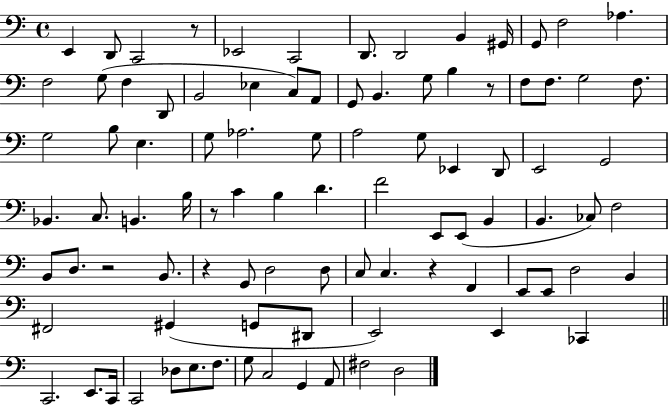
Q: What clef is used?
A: bass